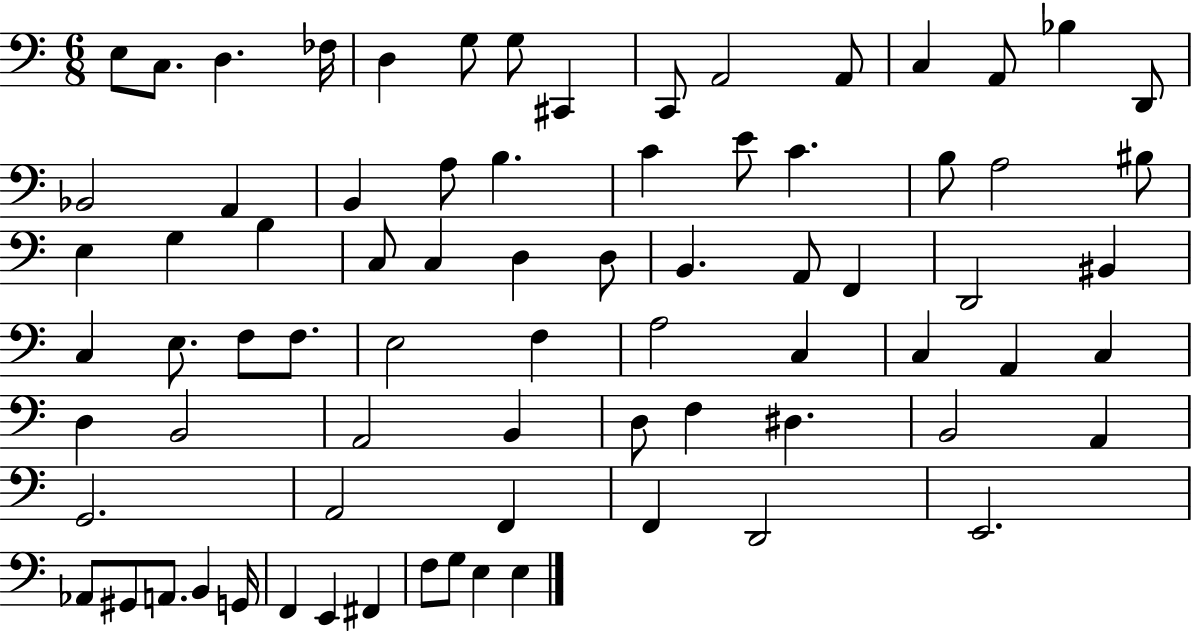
E3/e C3/e. D3/q. Fb3/s D3/q G3/e G3/e C#2/q C2/e A2/h A2/e C3/q A2/e Bb3/q D2/e Bb2/h A2/q B2/q A3/e B3/q. C4/q E4/e C4/q. B3/e A3/h B#3/e E3/q G3/q B3/q C3/e C3/q D3/q D3/e B2/q. A2/e F2/q D2/h B#2/q C3/q E3/e. F3/e F3/e. E3/h F3/q A3/h C3/q C3/q A2/q C3/q D3/q B2/h A2/h B2/q D3/e F3/q D#3/q. B2/h A2/q G2/h. A2/h F2/q F2/q D2/h E2/h. Ab2/e G#2/e A2/e. B2/q G2/s F2/q E2/q F#2/q F3/e G3/e E3/q E3/q